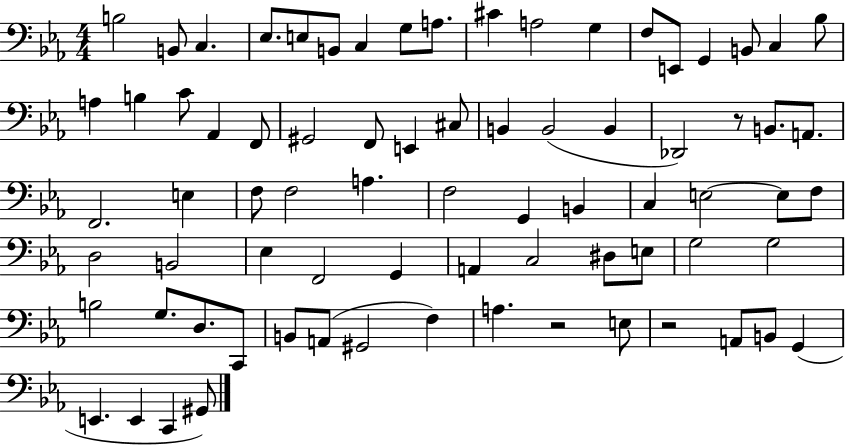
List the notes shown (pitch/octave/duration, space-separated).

B3/h B2/e C3/q. Eb3/e. E3/e B2/e C3/q G3/e A3/e. C#4/q A3/h G3/q F3/e E2/e G2/q B2/e C3/q Bb3/e A3/q B3/q C4/e Ab2/q F2/e G#2/h F2/e E2/q C#3/e B2/q B2/h B2/q Db2/h R/e B2/e. A2/e. F2/h. E3/q F3/e F3/h A3/q. F3/h G2/q B2/q C3/q E3/h E3/e F3/e D3/h B2/h Eb3/q F2/h G2/q A2/q C3/h D#3/e E3/e G3/h G3/h B3/h G3/e. D3/e. C2/e B2/e A2/e G#2/h F3/q A3/q. R/h E3/e R/h A2/e B2/e G2/q E2/q. E2/q C2/q G#2/e